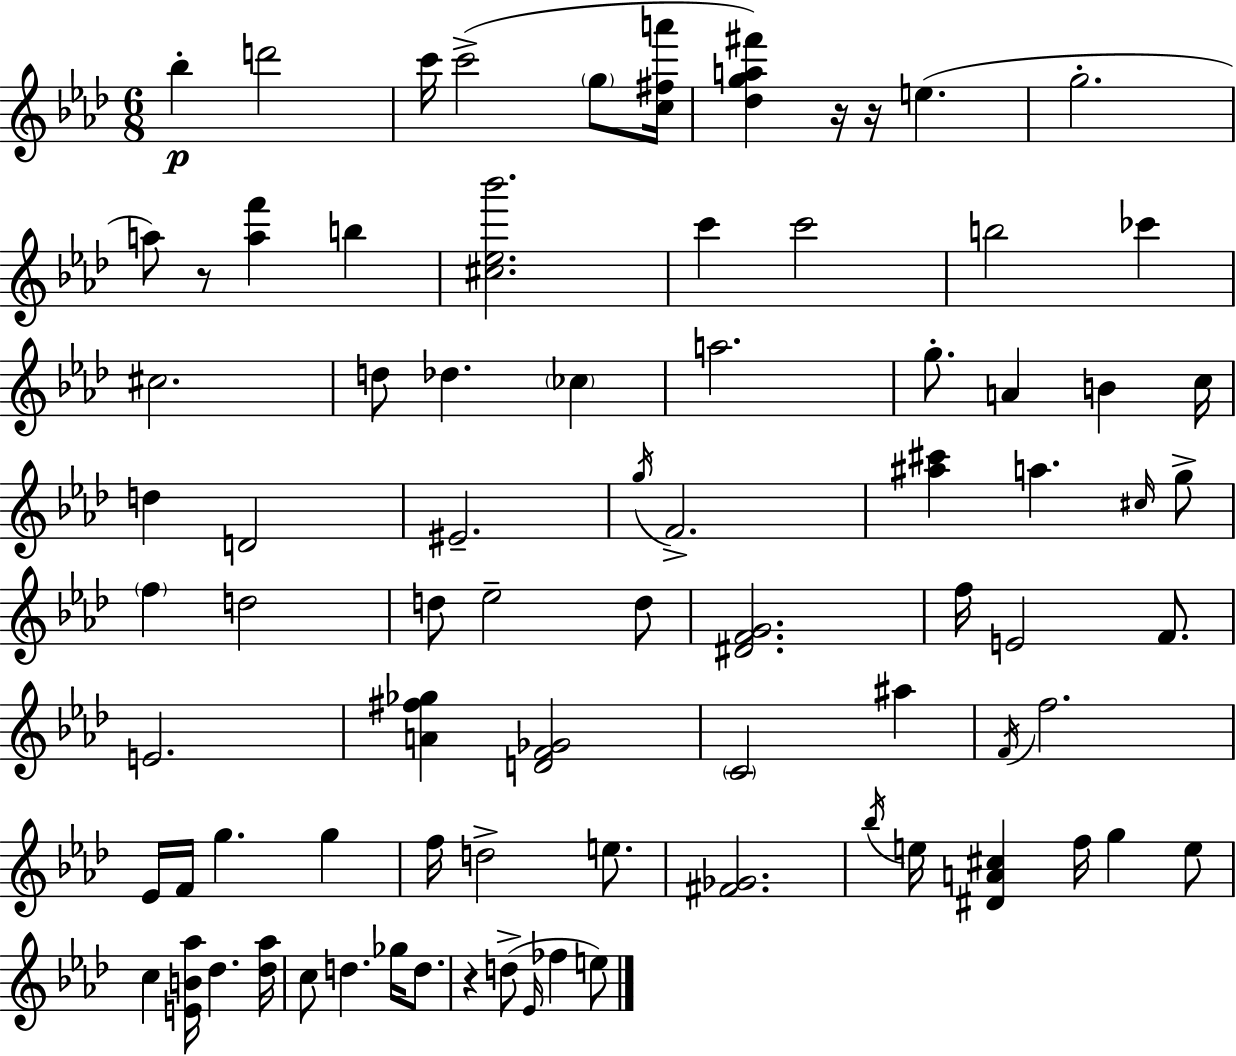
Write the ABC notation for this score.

X:1
T:
M:6/8
L:1/8
K:Ab
!p!.b2 =d'4 | c'/2 (!accent!c'4 g [c^f=a']/2 | [dg=a^f']2) z/2 z/2 (=e3 | .g6 |
=a) z [=af']2 =b2 | [^ceb']6 | c'2 c'4 | =b4 _c'2 |
^c6 | =d _d3 _c2 | =a6 | .g3/2 =A2 =B2 c/2 |
=d2 =D4 | !tenuto!^E6 | {/g/2} !accent!F6 | [^a^c']2 =a3 {^c/2} !accent!g |
f2 =d4 | =d !tenuto!e4 =d | [^DFG]6 | f/2 =E4 F3/2 |
=E6 | [=A^f_g]2 [=D=F_G]4 | C4 ^a2 | {/F/2} f6 |
E/2 F/2 g3 g2 | f/2 !accent!=d4 =e3/2 | [^F_G]6 | {/b/2} =e/2 [^D=A^c]2 f/2 g2 =e |
c2 [=E=Ba]/2 d3 [da]/2 | c =d3 _g/2 =d3/2 | z2 (!accent!=d {E/2} _f2 =e) |]